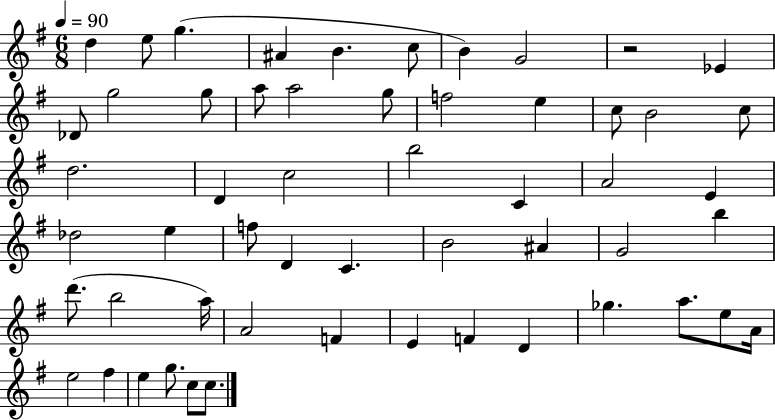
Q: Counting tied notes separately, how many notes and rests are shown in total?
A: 55